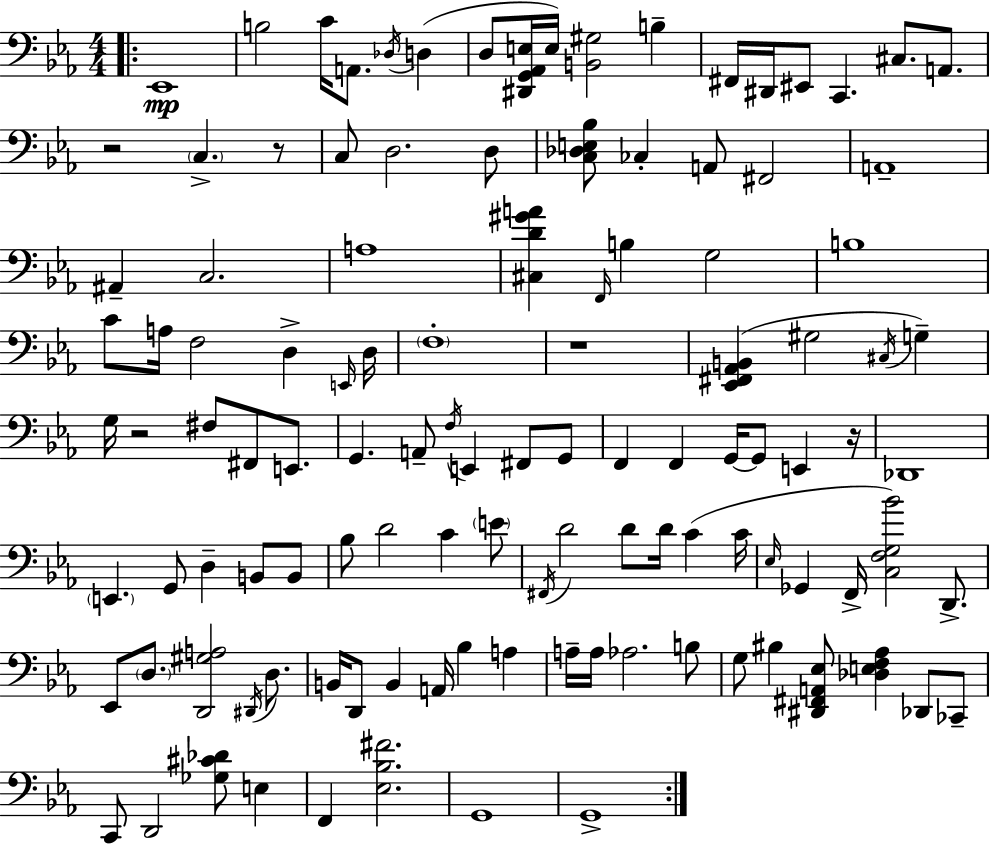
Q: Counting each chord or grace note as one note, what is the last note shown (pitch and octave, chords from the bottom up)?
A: G2